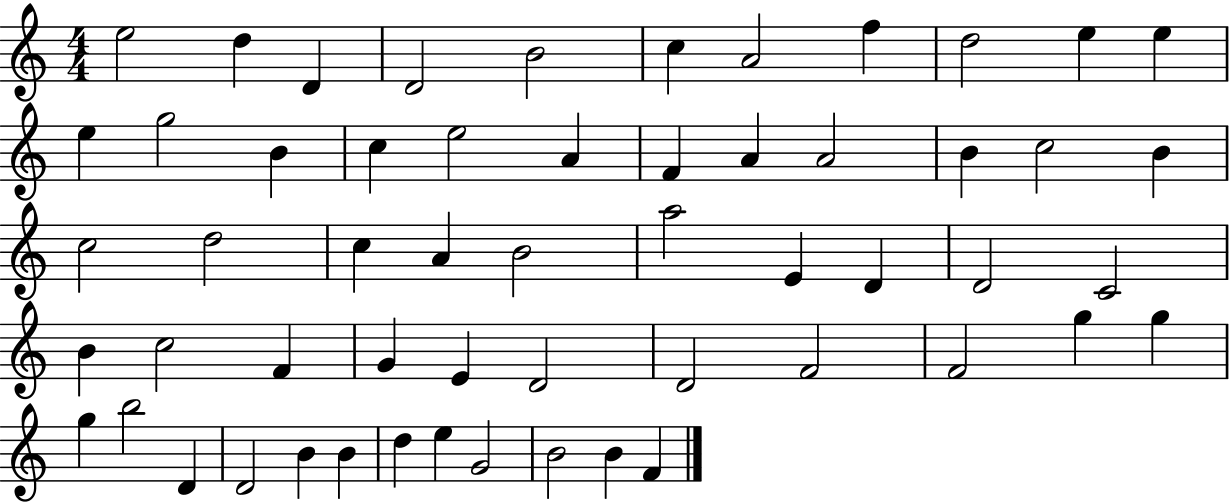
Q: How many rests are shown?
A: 0